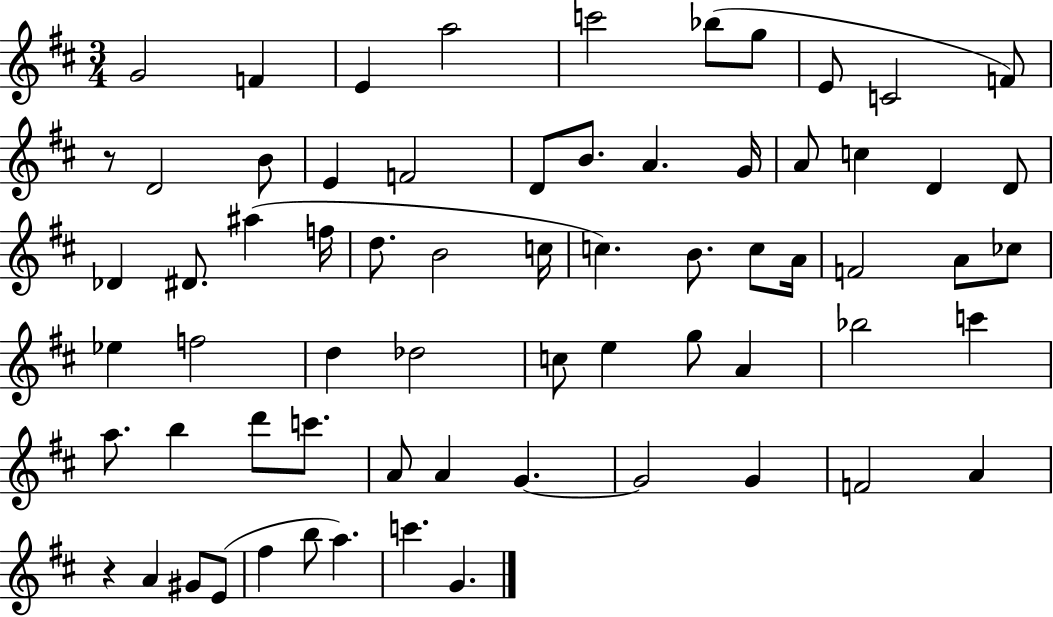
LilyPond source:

{
  \clef treble
  \numericTimeSignature
  \time 3/4
  \key d \major
  g'2 f'4 | e'4 a''2 | c'''2 bes''8( g''8 | e'8 c'2 f'8) | \break r8 d'2 b'8 | e'4 f'2 | d'8 b'8. a'4. g'16 | a'8 c''4 d'4 d'8 | \break des'4 dis'8. ais''4( f''16 | d''8. b'2 c''16 | c''4.) b'8. c''8 a'16 | f'2 a'8 ces''8 | \break ees''4 f''2 | d''4 des''2 | c''8 e''4 g''8 a'4 | bes''2 c'''4 | \break a''8. b''4 d'''8 c'''8. | a'8 a'4 g'4.~ | g'2 g'4 | f'2 a'4 | \break r4 a'4 gis'8 e'8( | fis''4 b''8 a''4.) | c'''4. g'4. | \bar "|."
}